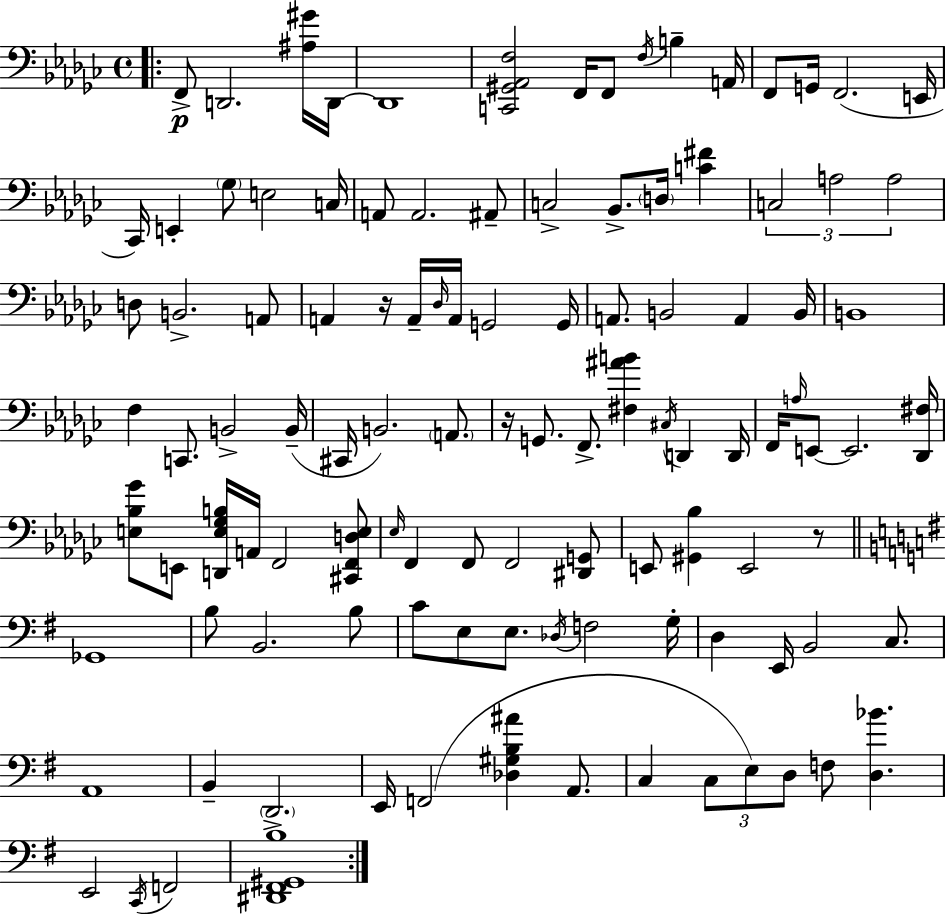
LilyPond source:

{
  \clef bass
  \time 4/4
  \defaultTimeSignature
  \key ees \minor
  \repeat volta 2 { \bar ".|:" f,8->\p d,2. <ais gis'>16 d,16~ | d,1 | <c, gis, aes, f>2 f,16 f,8 \acciaccatura { f16 } b4-- a,16 | f,8 g,16 f,2.( e,16 | \break ces,16) e,4-. \parenthesize ges8 e2 c16 | a,8 a,2. ais,8-- | c2-> bes,8.-> \parenthesize d16 <c' fis'>4 | \tuplet 3/2 { c2 a2 a2 } | \break d8 b,2.-> a,8 | a,4 r16 a,16-- \grace { des16 } a,16 g,2 g,16 | a,8. b,2 a,4 b,16 | b,1 | \break f4 c,8. b,2-> b,16--( | cis,16 b,2.) \parenthesize a,8. | r16 g,8. f,8.-> <fis ais' b'>4 \acciaccatura { cis16 } d,4 d,16 | f,16 \grace { a16 } e,8~ e,2. <des, fis>16 | \break <e bes ges'>8 e,8 <d, e ges b>16 a,16 f,2 <cis, f, d e>8 | \grace { ees16 } f,4 f,8 f,2 <dis, g,>8 | e,8 <gis, bes>4 e,2 r8 | \bar "||" \break \key g \major ges,1 | b8 b,2. b8 | c'8 e8 e8. \acciaccatura { des16 } f2 g16-. | d4 e,16 b,2 c8. | \break a,1 | b,4-- \parenthesize d,2.-> | e,16 f,2( <des gis b ais'>4 a,8. | c4 \tuplet 3/2 { c8 e8) d8 } f8 <d bes'>4. | \break e,2 \acciaccatura { c,16 } f,2 | <dis, fis, gis, b>1 | }
}